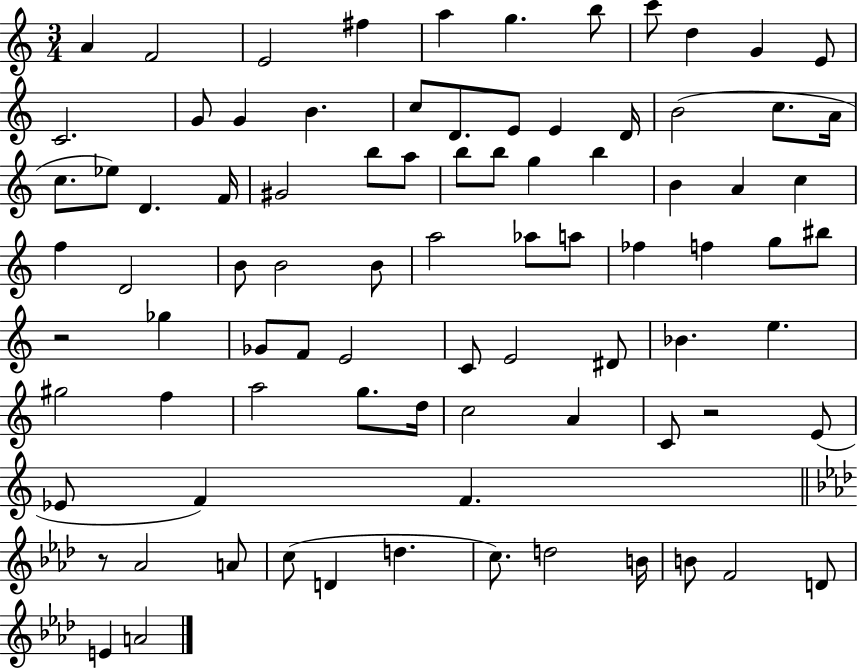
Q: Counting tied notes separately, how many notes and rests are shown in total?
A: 86